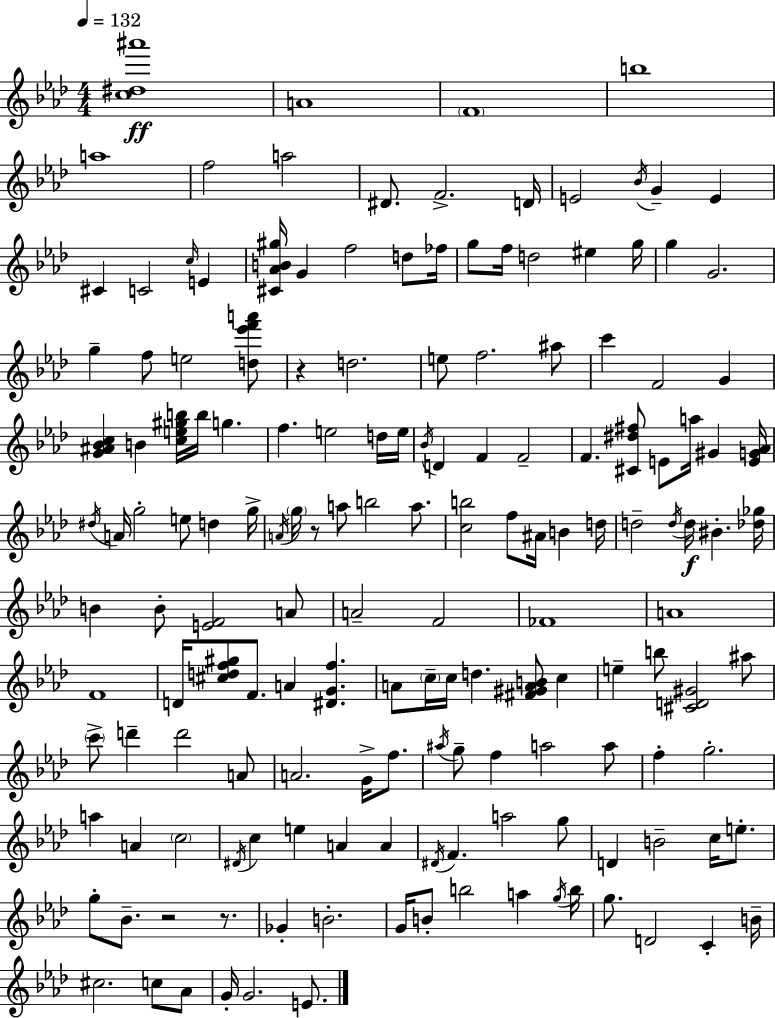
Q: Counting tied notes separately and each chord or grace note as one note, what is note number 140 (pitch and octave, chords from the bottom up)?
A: G4